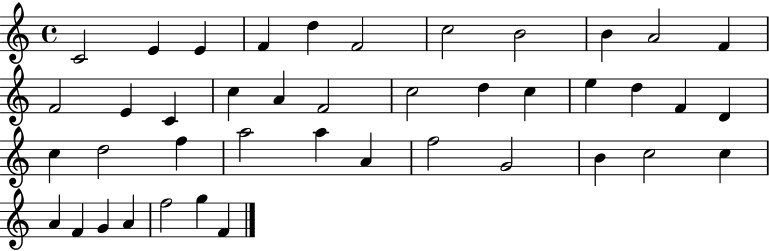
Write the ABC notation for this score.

X:1
T:
M:C
L:1/8
K:C
C4 E2 E2 | F2 d2 F4 | c4 B4 | B2 A4 F2 |
F4 E2 C2 | c2 A2 F4 | c4 d2 c2 | e2 d2 F2 D2 |
c2 d4 f2 | a4 a2 A2 | f4 G4 | B2 c4 c2 |
A2 F2 G2 A2 | f4 g2 F2 |]